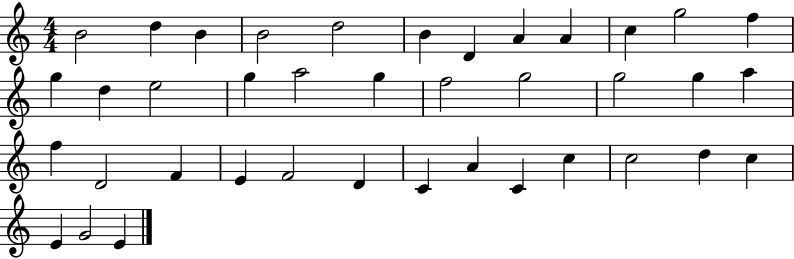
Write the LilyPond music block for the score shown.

{
  \clef treble
  \numericTimeSignature
  \time 4/4
  \key c \major
  b'2 d''4 b'4 | b'2 d''2 | b'4 d'4 a'4 a'4 | c''4 g''2 f''4 | \break g''4 d''4 e''2 | g''4 a''2 g''4 | f''2 g''2 | g''2 g''4 a''4 | \break f''4 d'2 f'4 | e'4 f'2 d'4 | c'4 a'4 c'4 c''4 | c''2 d''4 c''4 | \break e'4 g'2 e'4 | \bar "|."
}